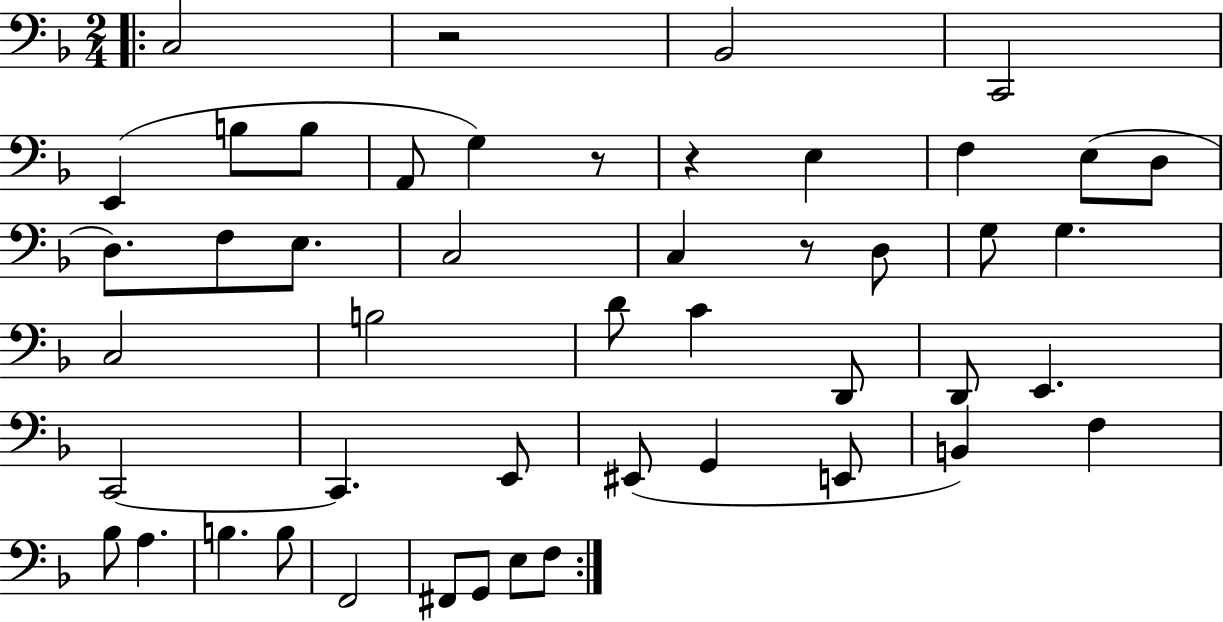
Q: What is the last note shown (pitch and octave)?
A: F3